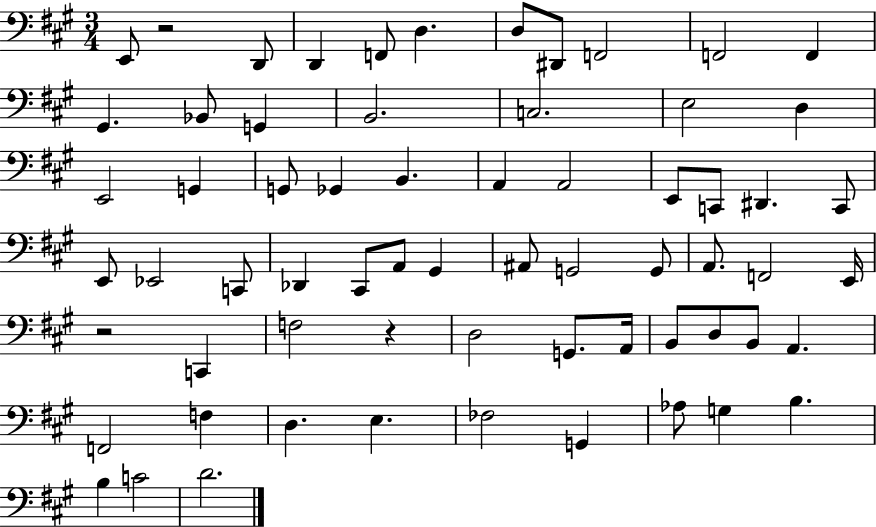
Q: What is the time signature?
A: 3/4